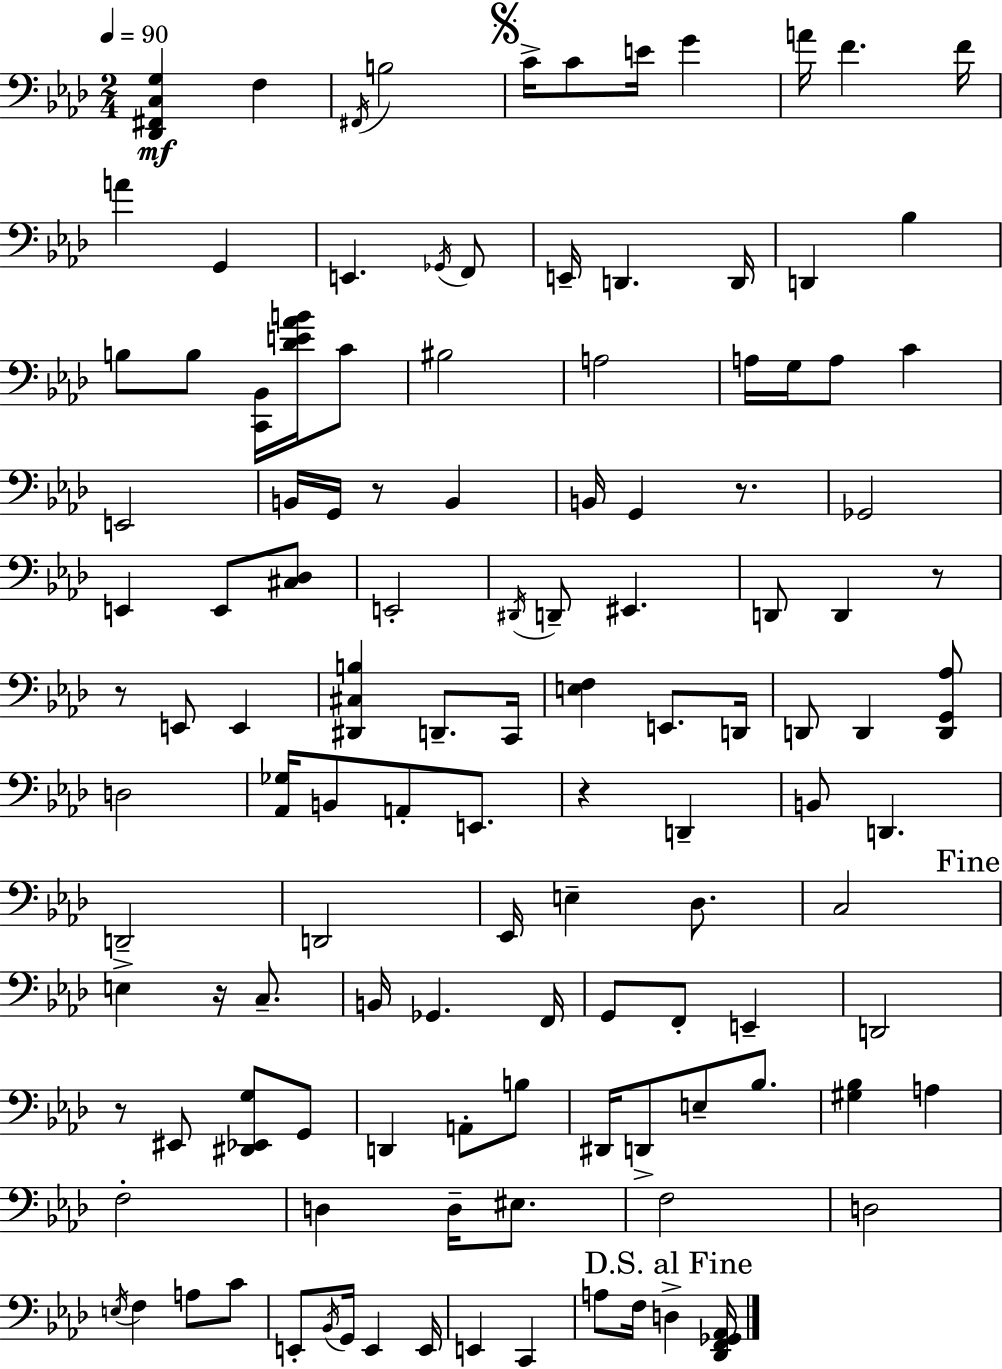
X:1
T:
M:2/4
L:1/8
Q:1/4=90
K:Ab clef=bass
!mf![D,,^F,,C,G,]2 =F,2 | {/^F,,/2} =B,4 !segno!| !accent!C/2 C =E/2 G2 | =A/2 F3 F/2 |
=A2 G,,2 | =E,,3 {/_G,,/2} F,, | !tenuto!=E,,/2 =D,,3 =D,,/2 | =D,,2 B,2 |
=B, =B, [C,,_B,,]/2 [D=EA=B]/2 C | ^B,4 | =A,4 | =A,/2 G,/2 =A, C2 |
=E,,4 | =B,,/2 G,,/2 z =B,,2 | =B,,/2 G,,2 z3/2 | _G,,4 |
=E,,2 =E,, [^C,D,] | .=E,,4 | {/^D,,/2} !tenuto!=D,, ^E,,3 | =D,, =D,,2 z |
z =E,, =E,,2 | [^D,,^C,=B,]2 !tenuto!=D,,3/2 =C,,/2 | [=E,F,]2 =E,,3/2 =D,,/2 | =D,, =D,,2 [=D,,G,,A,] |
=D,4 | [A,,_G,]/2 =B,, .=A,, =E,,3/2 | z2 !tenuto!=D,,2 | =B,, =D,,3 |
!tenuto!=D,,4 | =D,,4 | E,,/2 !tenuto!=E,2 D,3/2 | C,4 "^Fine"|
!accent!=E,2 z/2 !tenuto!C,3/2 | =B,,/2 _G,,3 F,,/2 | G,, .F,, !tenuto!=E,,2 | =D,,4 |
z ^E,, [^D,,_E,,G,] G,, | =D,,2 .=A,, =B, | ^D,,/2 !accent!=D,, !tenuto!=E, B,3/2 | [^G,B,]2 =A,2 |
.F,4 | =D,2 !tenuto!=D,/2 ^E,3/2 | F,4 | =D,4 |
{/=E,/2} F,2 =A, C | .=E,, {/B,,/2} G,,/2 =E,,2 =E,,/2 | =E,,2 C,,2 | =A, F,/2 !accent!=D,2 [_D,,F,,_G,,_A,,]/2 "^D.S. al Fine"|]